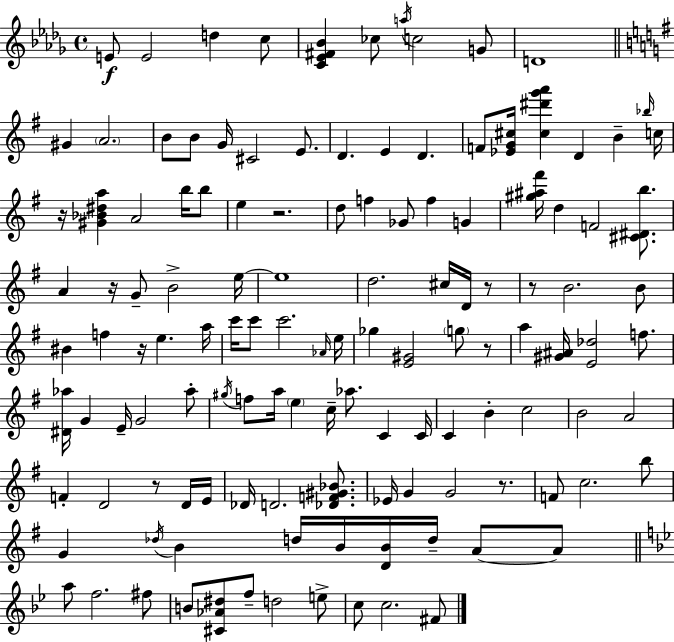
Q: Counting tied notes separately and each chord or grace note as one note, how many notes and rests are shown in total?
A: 127